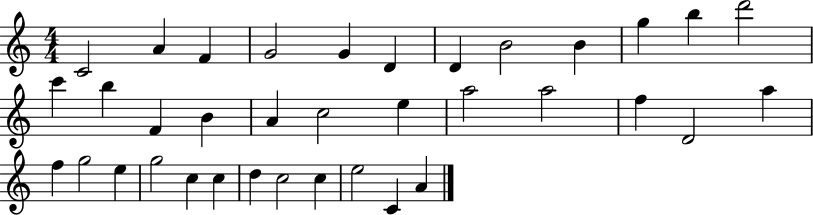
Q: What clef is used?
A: treble